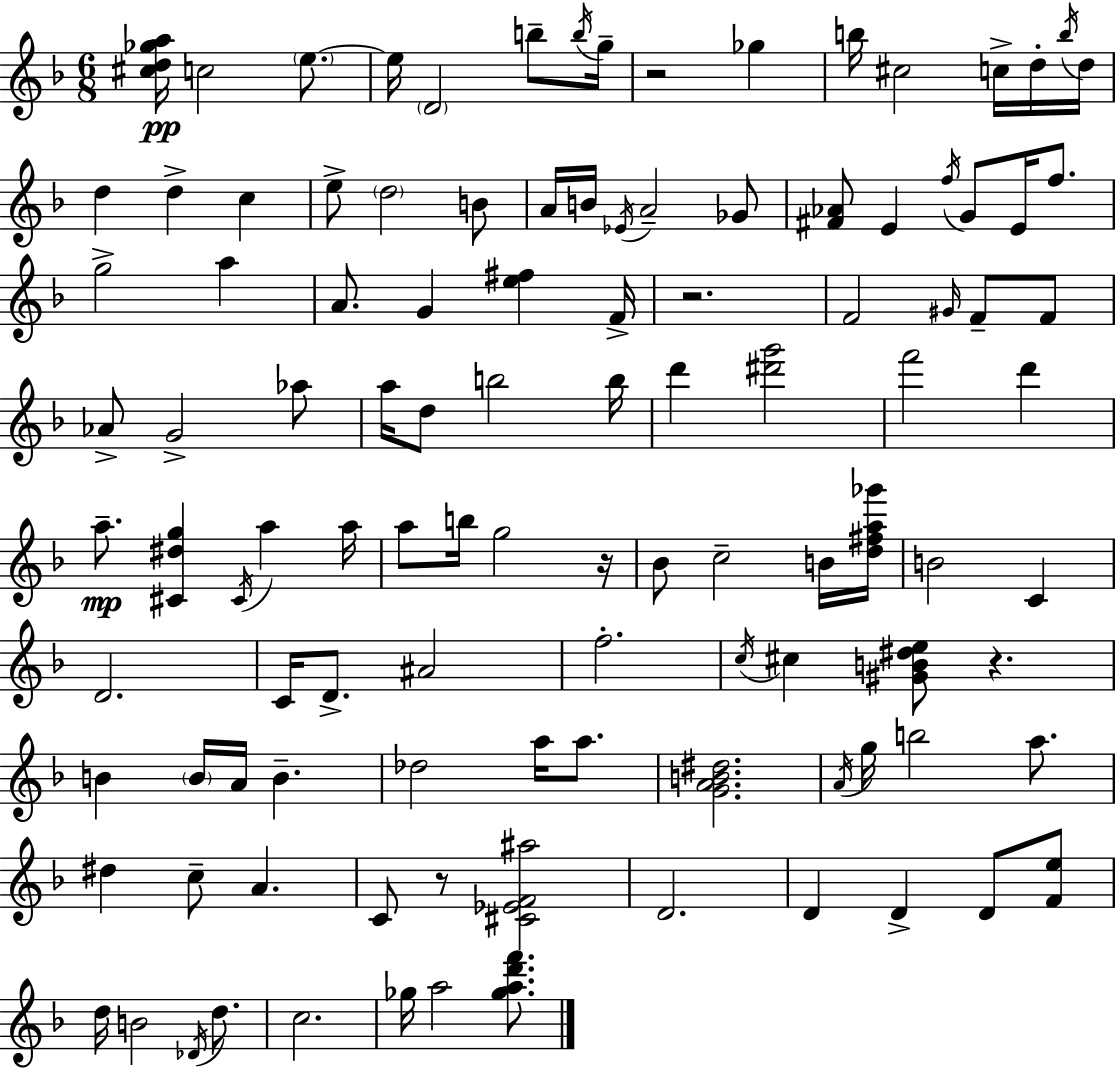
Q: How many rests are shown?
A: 5